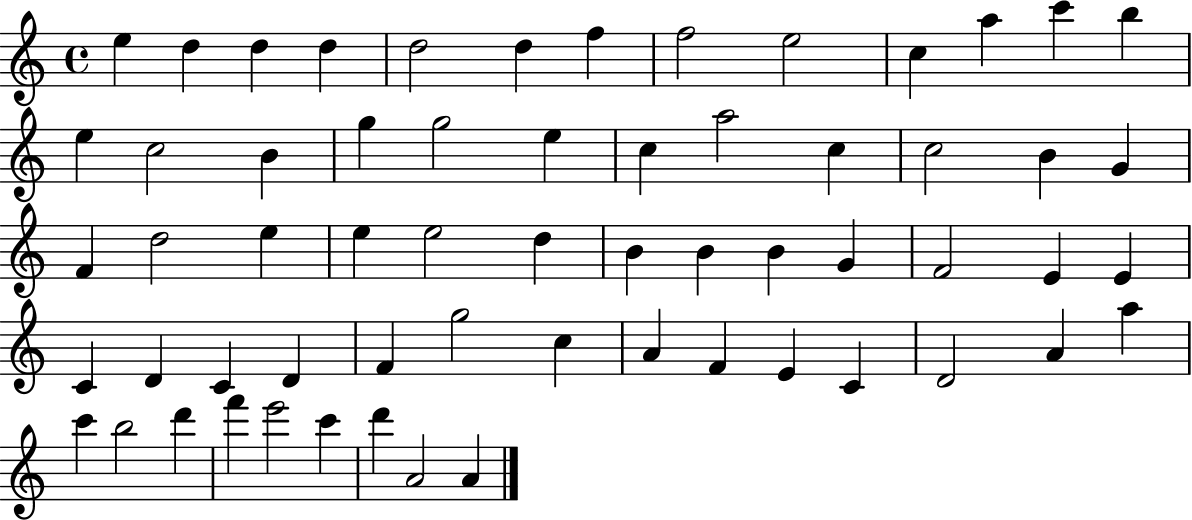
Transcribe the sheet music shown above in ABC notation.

X:1
T:
M:C
L:1/8
K:C
e2 d2 d2 d2 | d4 d2 f2 | f4 e4 | c2 a2 c'2 b2 |
e2 c4 B2 | g2 g4 e2 | c2 a4 c2 | c4 B2 G2 |
F2 d4 e2 | e2 e4 d2 | B2 B2 B2 G2 | F4 E2 E2 |
C2 D2 C2 D2 | F2 g4 c2 | A2 F2 E2 C2 | D4 A2 a2 |
c'2 b4 d'2 | f'2 e'4 c'2 | d'2 A4 A2 |]